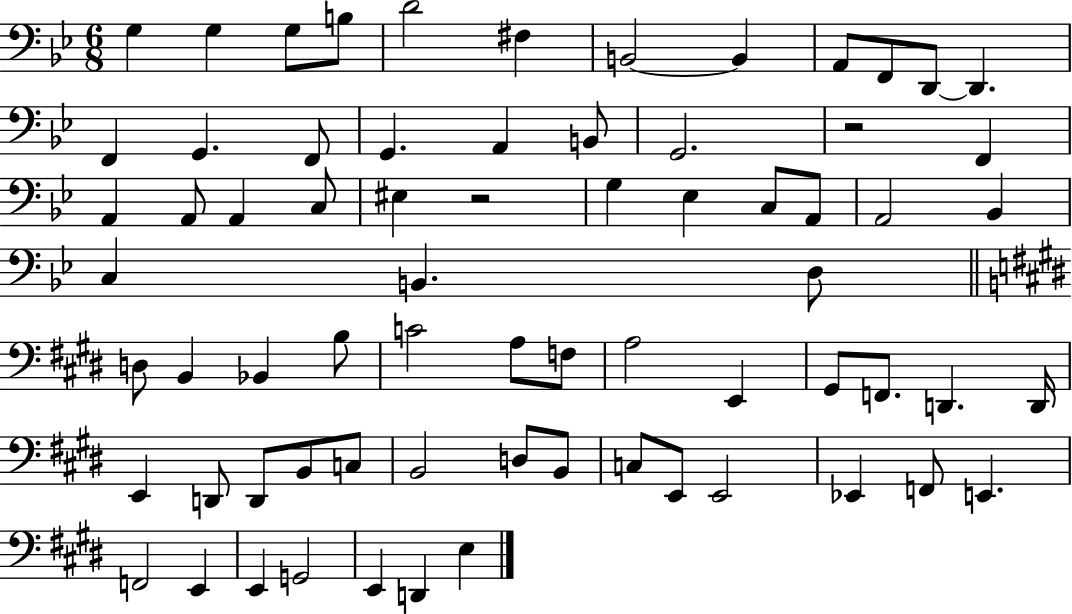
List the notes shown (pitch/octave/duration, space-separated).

G3/q G3/q G3/e B3/e D4/h F#3/q B2/h B2/q A2/e F2/e D2/e D2/q. F2/q G2/q. F2/e G2/q. A2/q B2/e G2/h. R/h F2/q A2/q A2/e A2/q C3/e E#3/q R/h G3/q Eb3/q C3/e A2/e A2/h Bb2/q C3/q B2/q. D3/e D3/e B2/q Bb2/q B3/e C4/h A3/e F3/e A3/h E2/q G#2/e F2/e. D2/q. D2/s E2/q D2/e D2/e B2/e C3/e B2/h D3/e B2/e C3/e E2/e E2/h Eb2/q F2/e E2/q. F2/h E2/q E2/q G2/h E2/q D2/q E3/q